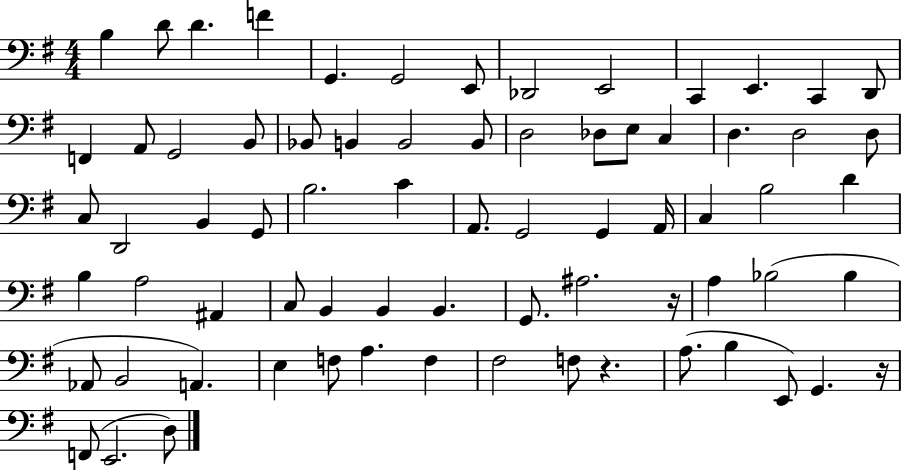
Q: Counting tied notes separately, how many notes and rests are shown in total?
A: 72